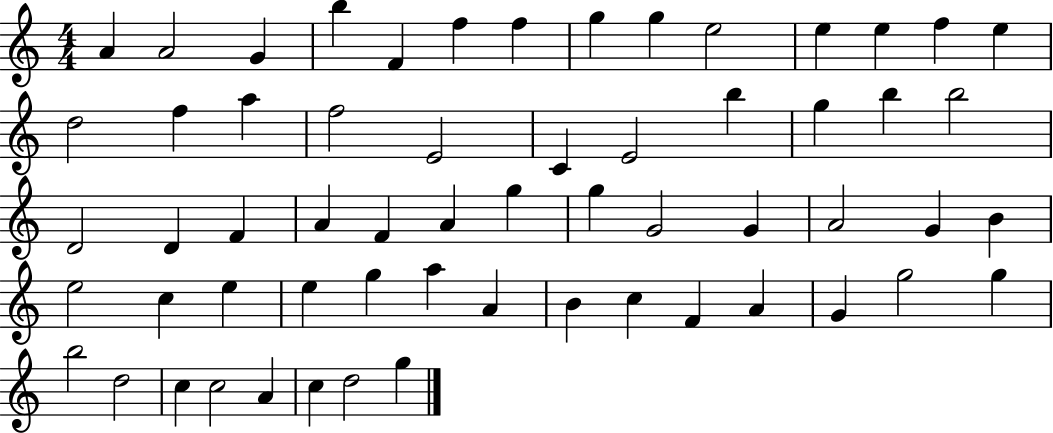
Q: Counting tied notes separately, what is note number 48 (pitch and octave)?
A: F4